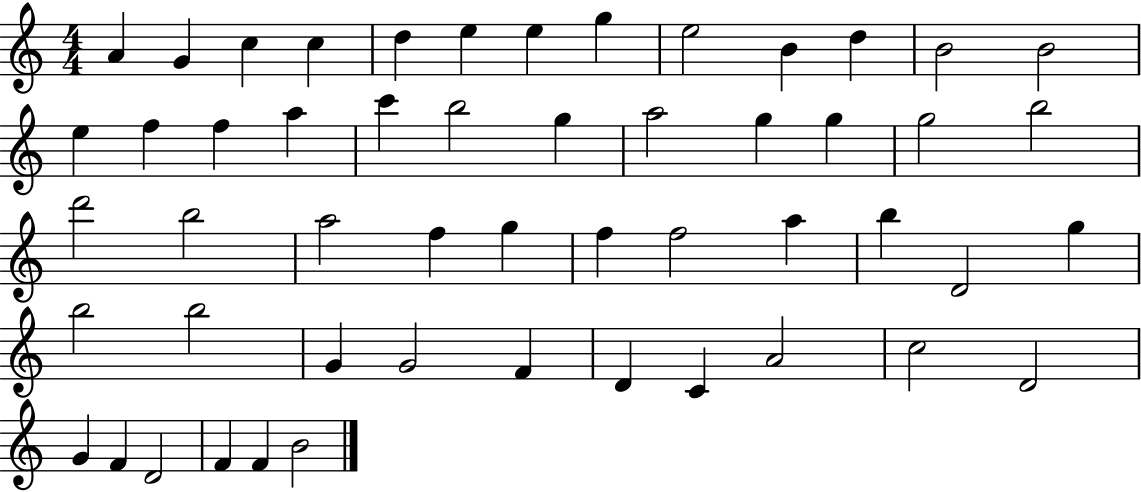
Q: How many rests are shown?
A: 0